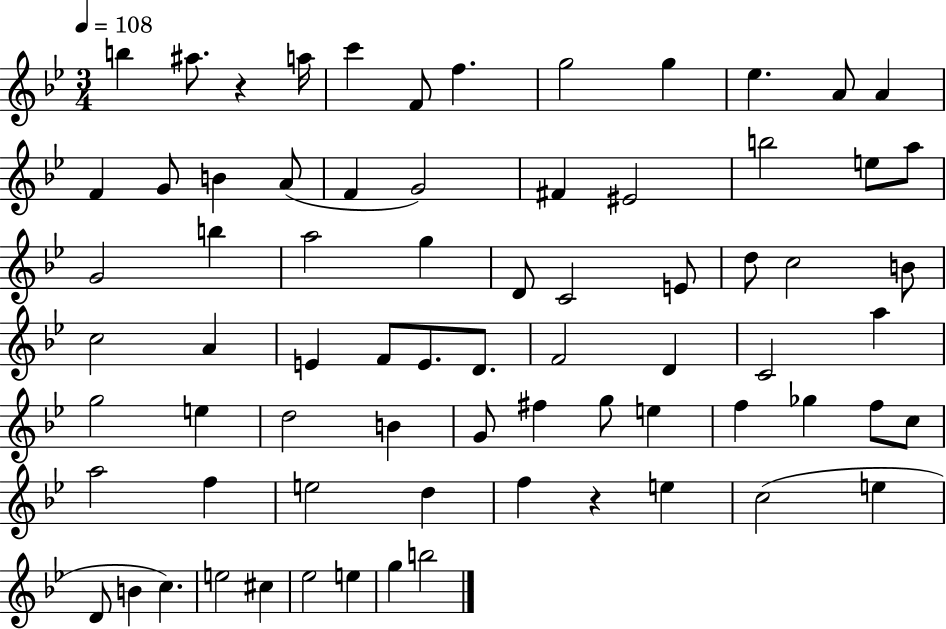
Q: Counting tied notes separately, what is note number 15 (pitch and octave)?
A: A4